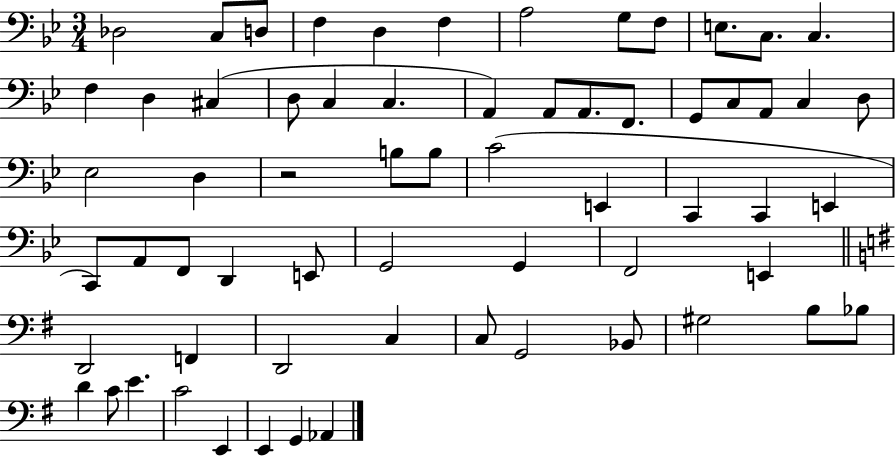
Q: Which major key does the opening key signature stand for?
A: Bb major